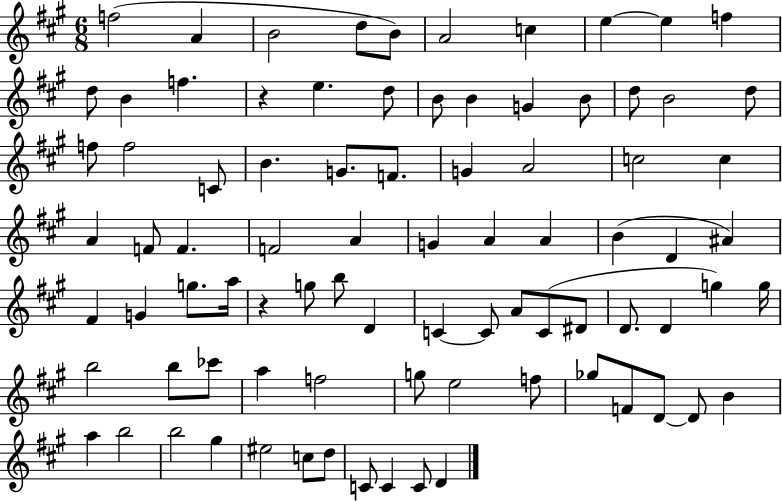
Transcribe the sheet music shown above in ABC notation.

X:1
T:
M:6/8
L:1/8
K:A
(=f4 A2 | B4 d B) | A4 =c2 | e2- e2 =f2 |
d B2 =f3 | z2 e3 d | B B2 =G2 B | d B4 d |
=f =f4 =C | B3 =G3/2 =F3/2 | =G2 A4 | =c4 =c2 |
A2 =F =F3 | =F4 A2 | =G2 A2 A2 | (B2 D2 ^A2) |
F2 =G2 =g3/2 a/2 | z2 =g b D2 | =C2- =C A (=C ^D | D3/2 D2 =g2) =g/2 |
b4 b _c' | a2 =f4 | =g e4 =f | _g =F D- D B2 |
a2 b4 | b4 g2 | ^e4 =c d | =C =C2 =C D2 |]